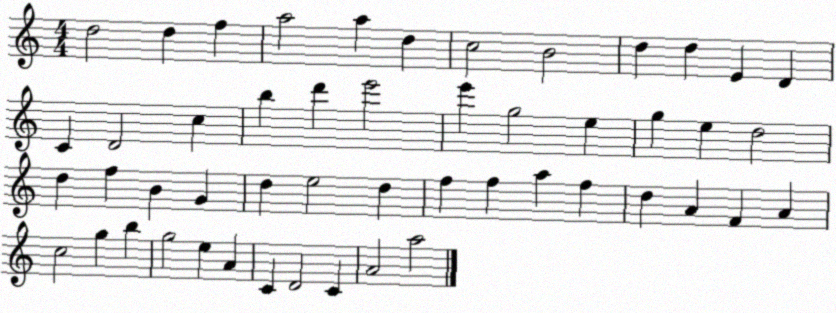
X:1
T:
M:4/4
L:1/8
K:C
d4 d2 f2 | a4 a2 d2 | c4 B4 | d2 d2 E2 D2 |
C2 D4 c2 | b2 d'2 e'4 | e'2 g4 e2 | g2 e2 d4 |
d2 f2 B2 G2 | d2 e4 d2 | f2 f2 a2 f2 | d2 A2 F2 A2 |
c4 g2 b2 | g4 e2 A2 | C2 D4 C2 | A4 a4 |]